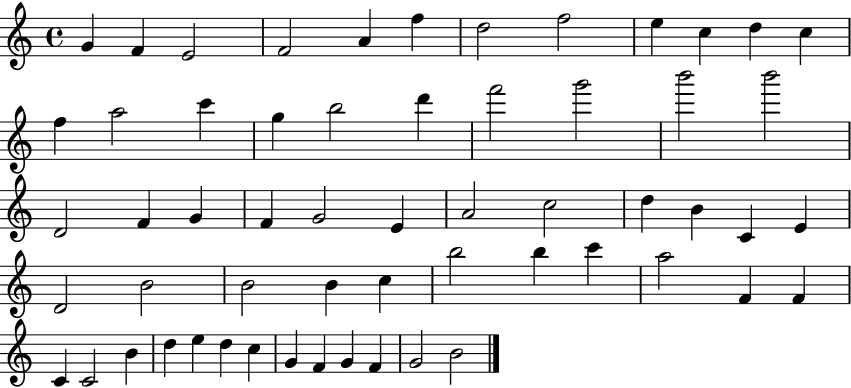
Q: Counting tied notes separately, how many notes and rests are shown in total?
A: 58